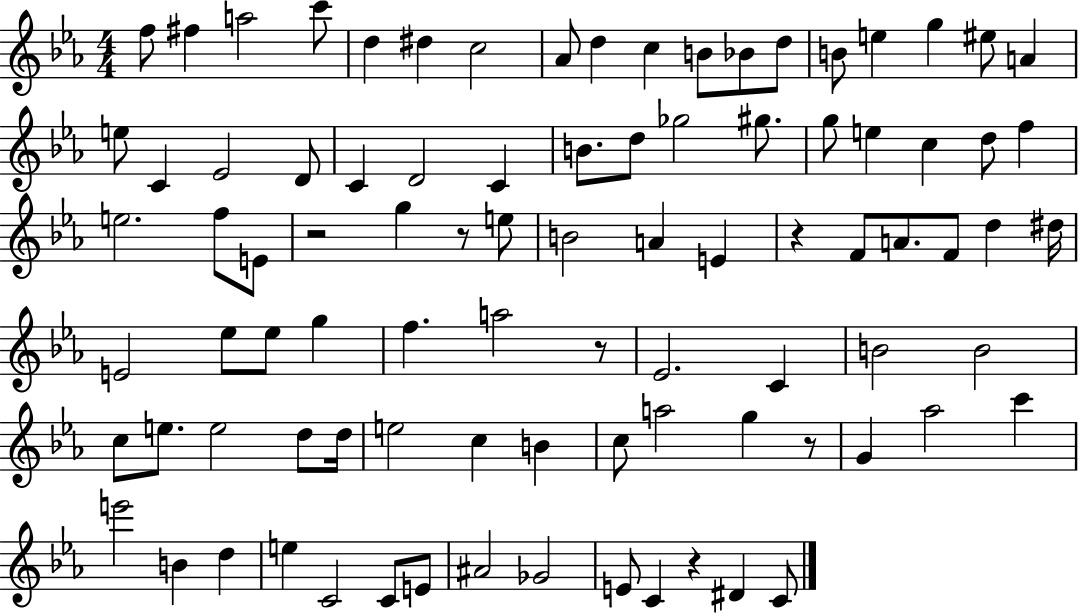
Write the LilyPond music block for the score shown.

{
  \clef treble
  \numericTimeSignature
  \time 4/4
  \key ees \major
  f''8 fis''4 a''2 c'''8 | d''4 dis''4 c''2 | aes'8 d''4 c''4 b'8 bes'8 d''8 | b'8 e''4 g''4 eis''8 a'4 | \break e''8 c'4 ees'2 d'8 | c'4 d'2 c'4 | b'8. d''8 ges''2 gis''8. | g''8 e''4 c''4 d''8 f''4 | \break e''2. f''8 e'8 | r2 g''4 r8 e''8 | b'2 a'4 e'4 | r4 f'8 a'8. f'8 d''4 dis''16 | \break e'2 ees''8 ees''8 g''4 | f''4. a''2 r8 | ees'2. c'4 | b'2 b'2 | \break c''8 e''8. e''2 d''8 d''16 | e''2 c''4 b'4 | c''8 a''2 g''4 r8 | g'4 aes''2 c'''4 | \break e'''2 b'4 d''4 | e''4 c'2 c'8 e'8 | ais'2 ges'2 | e'8 c'4 r4 dis'4 c'8 | \break \bar "|."
}